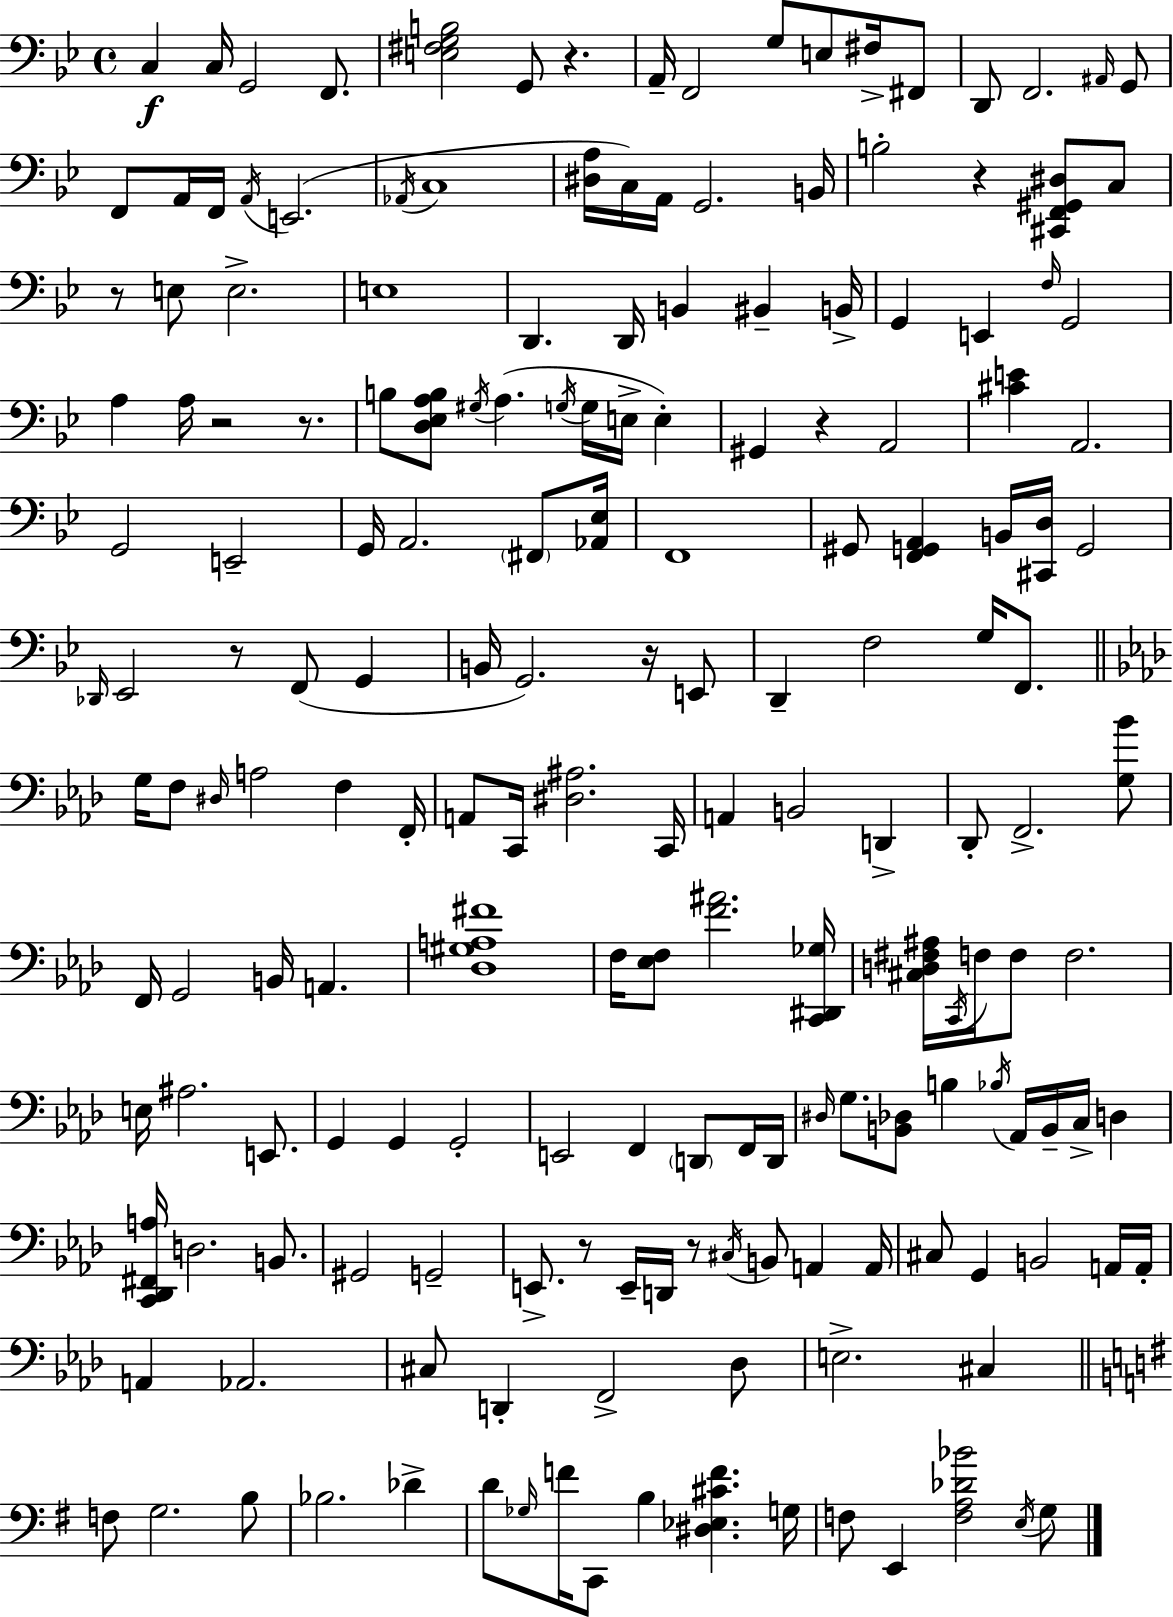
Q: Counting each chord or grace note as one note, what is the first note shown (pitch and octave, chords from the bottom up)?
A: C3